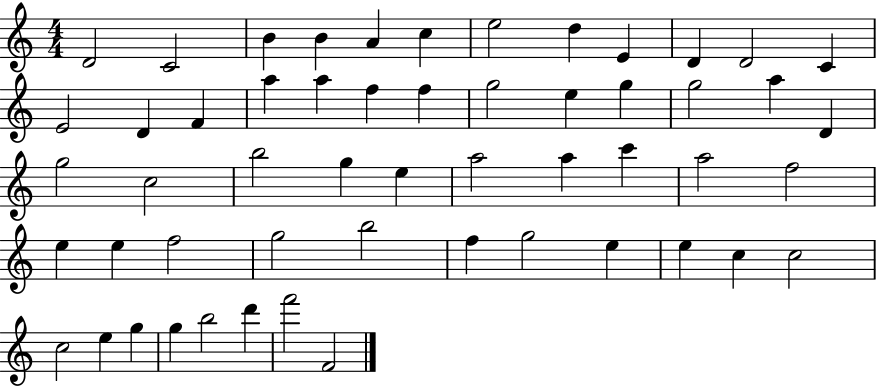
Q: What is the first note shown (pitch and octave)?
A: D4